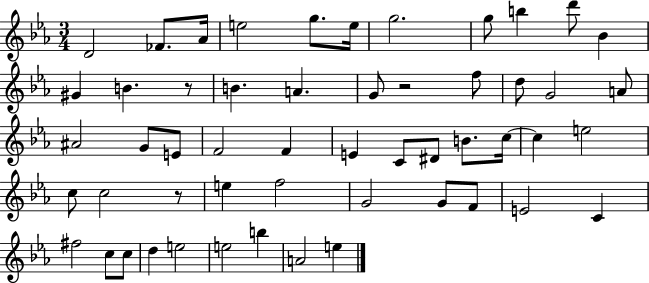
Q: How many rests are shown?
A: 3